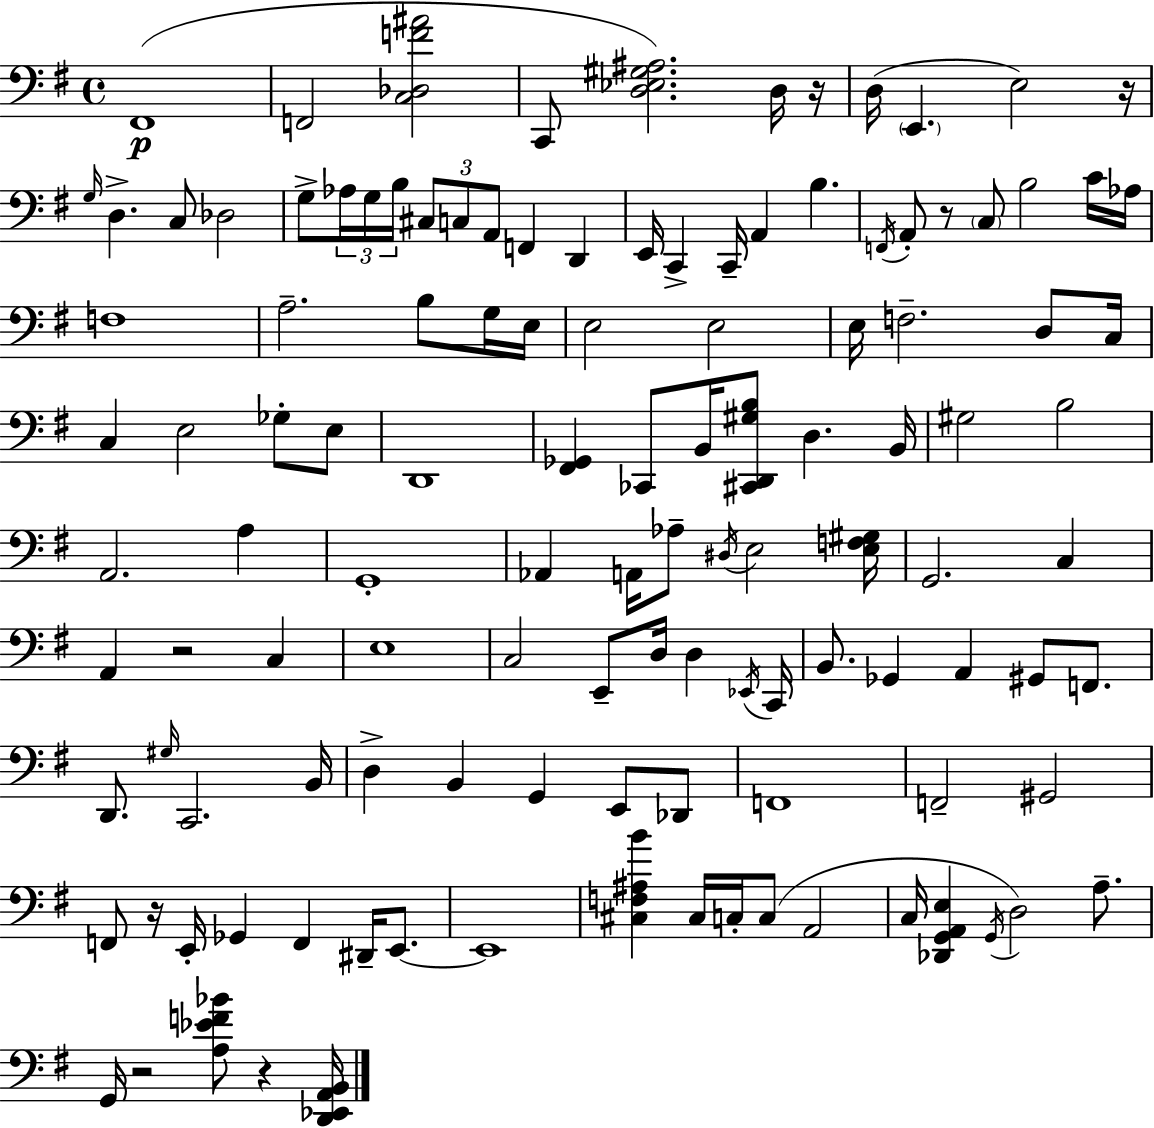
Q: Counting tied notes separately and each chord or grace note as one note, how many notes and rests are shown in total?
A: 121